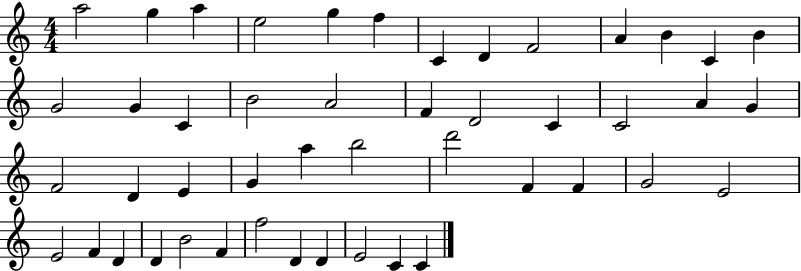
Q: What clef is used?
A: treble